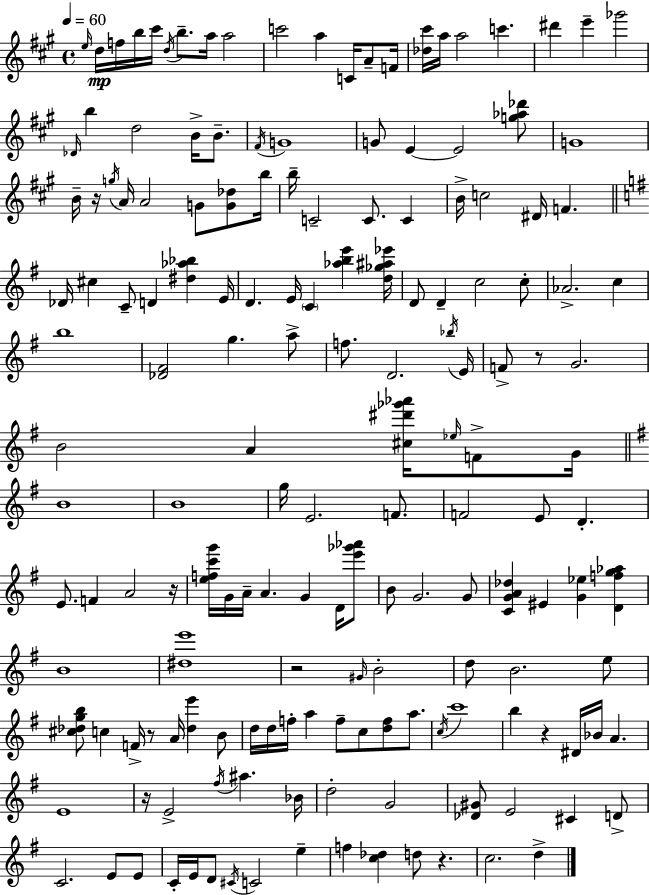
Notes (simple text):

{E5/s} D5/s F5/s B5/s C#6/s {D5/s} B5/e. A5/s A5/h C6/h A5/q C4/s A4/e F4/s [Db5,C#6]/s A5/s A5/h C6/q. D#6/q E6/q Gb6/h {Db4/s} B5/q D5/h B4/s B4/e. {F#4/s} G4/w G4/e E4/q E4/h [G5,Ab5,Db6]/e G4/w B4/s R/s {G5/s} A4/s A4/h G4/e [G4,Db5]/e B5/s B5/s C4/h C4/e. C4/q B4/s C5/h D#4/s F4/q. Db4/s C#5/q C4/e D4/q [D#5,Ab5,Bb5]/q E4/s D4/q. E4/s C4/q [Ab5,B5,E6]/q [D5,Gb5,A#5,Eb6]/s D4/e D4/q C5/h C5/e Ab4/h. C5/q B5/w [Db4,F#4]/h G5/q. A5/e F5/e. D4/h. {Bb5/s} E4/s F4/e R/e G4/h. B4/h A4/q [C#5,D#6,Gb6,Ab6]/s {Eb5/s} F4/e G4/s B4/w B4/w G5/s E4/h. F4/e. F4/h E4/e D4/q. E4/e. F4/q A4/h R/s [E5,F5,C6,G6]/s G4/s A4/s A4/q. G4/q D4/s [E6,Gb6,Ab6]/e B4/e G4/h. G4/e [C4,G4,A4,Db5]/q E#4/q [G4,Eb5]/q [D4,F5,G5,Ab5]/q B4/w [D#5,E6]/w R/h {G#4/s} B4/h D5/e B4/h. E5/e [C#5,Db5,G5,B5]/e C5/q F4/s R/e A4/s [Db5,E6]/q B4/e D5/s D5/s F5/s A5/q F5/e C5/e [D5,F5]/e A5/e. {C5/s} C6/w B5/q R/q D#4/s Bb4/s A4/q. E4/w R/s E4/h {F#5/s} A#5/q. Bb4/s D5/h G4/h [Db4,G#4]/e E4/h C#4/q D4/e C4/h. E4/e E4/e C4/s E4/s D4/e {C#4/s} C4/h E5/q F5/q [C5,Db5]/q D5/e R/q. C5/h. D5/q